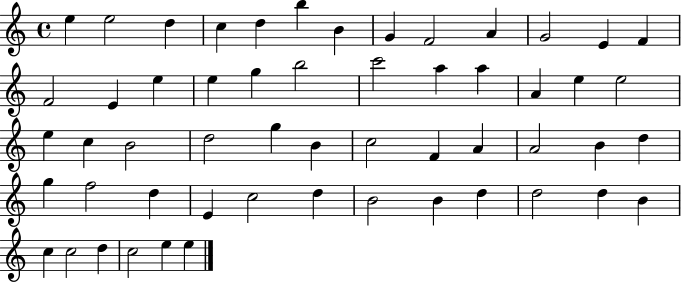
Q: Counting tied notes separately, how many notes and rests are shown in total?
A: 55